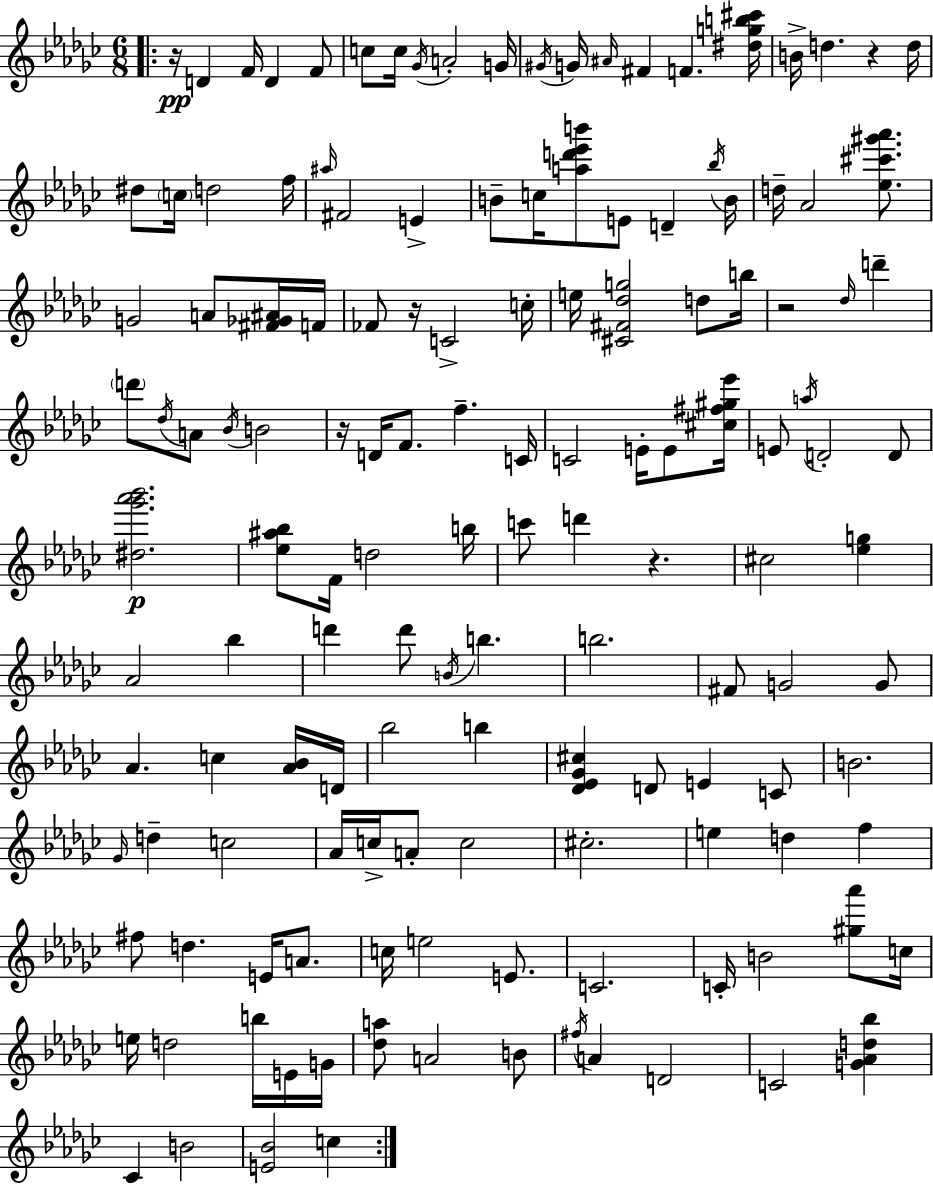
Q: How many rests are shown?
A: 6